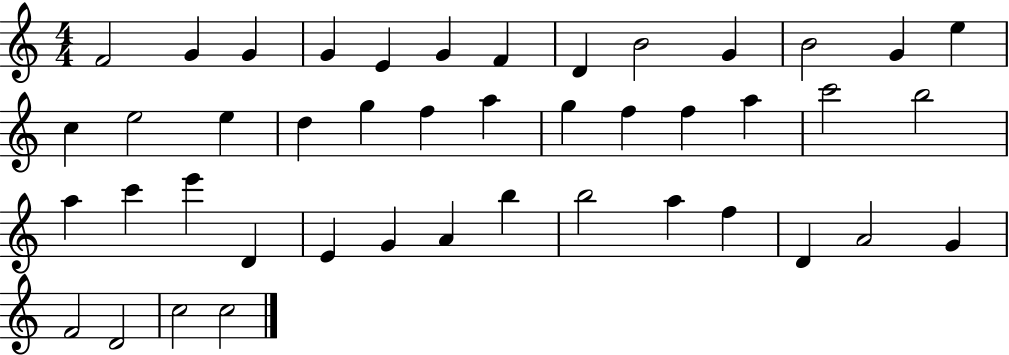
{
  \clef treble
  \numericTimeSignature
  \time 4/4
  \key c \major
  f'2 g'4 g'4 | g'4 e'4 g'4 f'4 | d'4 b'2 g'4 | b'2 g'4 e''4 | \break c''4 e''2 e''4 | d''4 g''4 f''4 a''4 | g''4 f''4 f''4 a''4 | c'''2 b''2 | \break a''4 c'''4 e'''4 d'4 | e'4 g'4 a'4 b''4 | b''2 a''4 f''4 | d'4 a'2 g'4 | \break f'2 d'2 | c''2 c''2 | \bar "|."
}